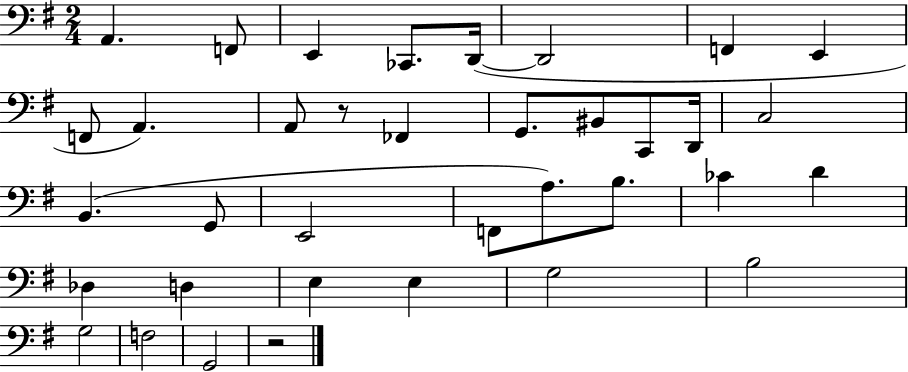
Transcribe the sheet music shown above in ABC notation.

X:1
T:
M:2/4
L:1/8
K:G clef=bass
A,,3 =F,, | E,,2 _C,,3/2 (D,,/2- | D,,4 | =F,,2 E,,2 |
=F,, A,,3) | A,, z _F,,2 | G,,3/2 ^B,, C,, D,,/2 | C,4 |
(B,,3 G,, | E,,4 | =F,, A,3/2) B,3/2 | _C2 D2 |
_D,2 =D,2 | E,2 E,2 | G,4 | B,4 |
G,4 | =F,4 | G,,4 | z4 |]